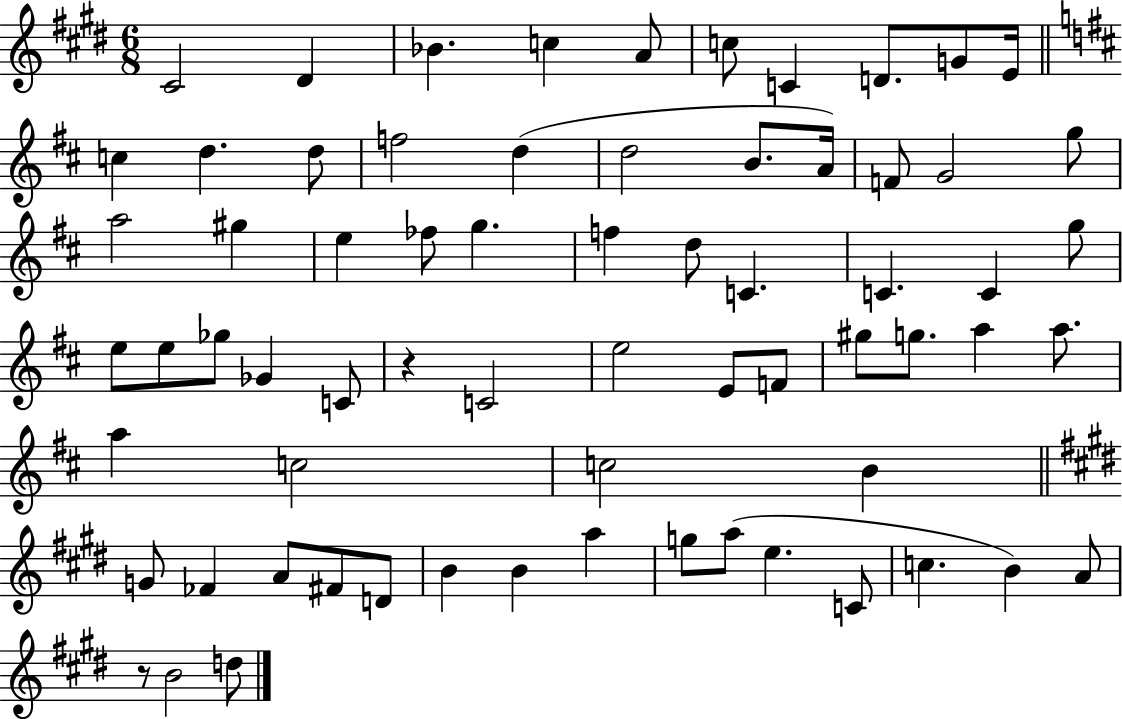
C#4/h D#4/q Bb4/q. C5/q A4/e C5/e C4/q D4/e. G4/e E4/s C5/q D5/q. D5/e F5/h D5/q D5/h B4/e. A4/s F4/e G4/h G5/e A5/h G#5/q E5/q Fb5/e G5/q. F5/q D5/e C4/q. C4/q. C4/q G5/e E5/e E5/e Gb5/e Gb4/q C4/e R/q C4/h E5/h E4/e F4/e G#5/e G5/e. A5/q A5/e. A5/q C5/h C5/h B4/q G4/e Fb4/q A4/e F#4/e D4/e B4/q B4/q A5/q G5/e A5/e E5/q. C4/e C5/q. B4/q A4/e R/e B4/h D5/e